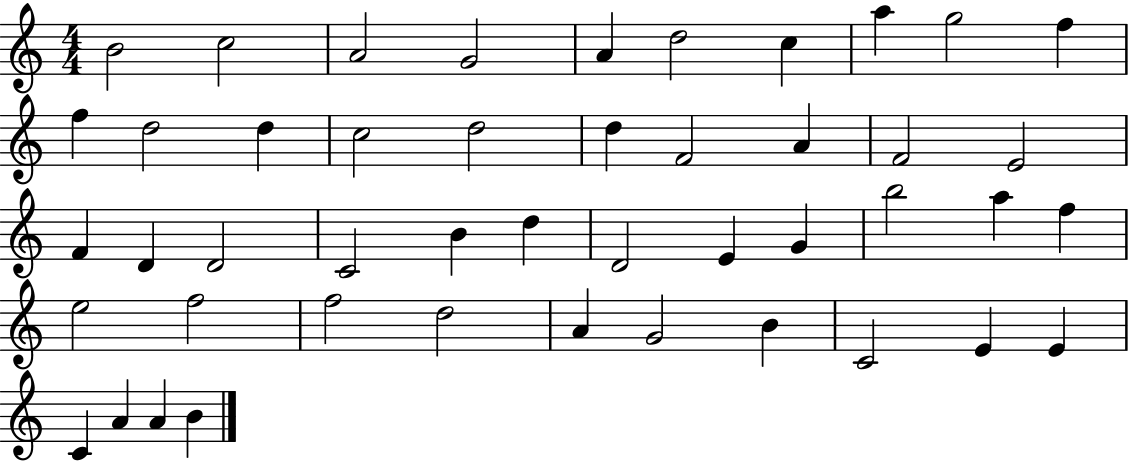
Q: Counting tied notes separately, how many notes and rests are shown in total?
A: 46